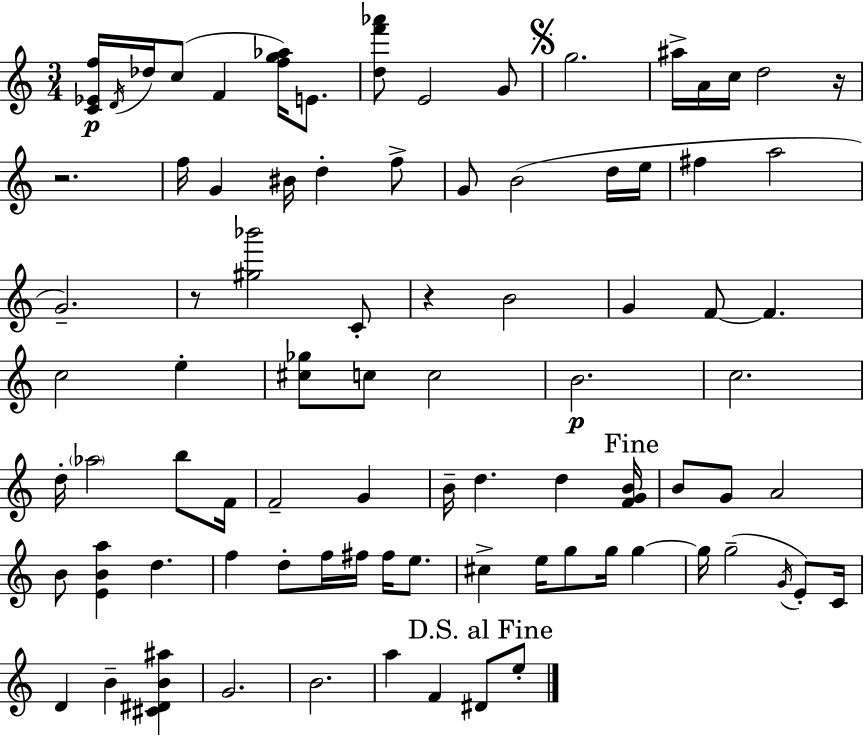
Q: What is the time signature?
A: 3/4